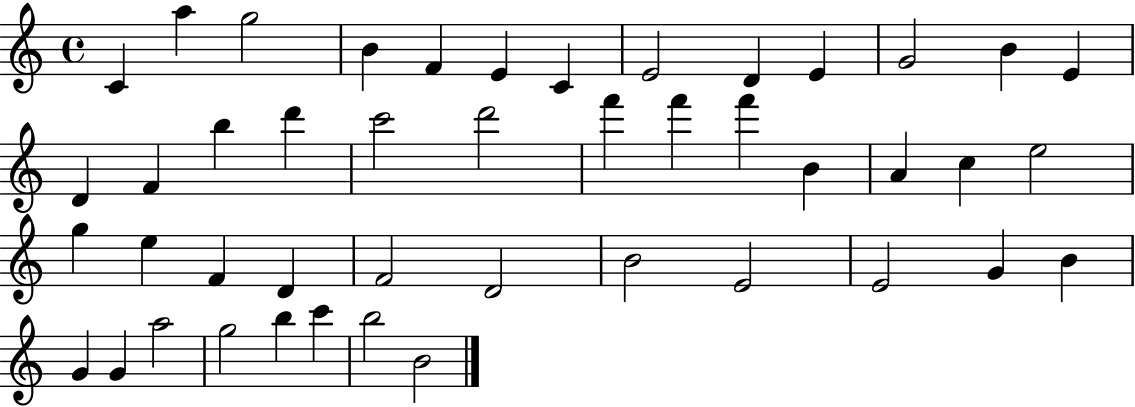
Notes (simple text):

C4/q A5/q G5/h B4/q F4/q E4/q C4/q E4/h D4/q E4/q G4/h B4/q E4/q D4/q F4/q B5/q D6/q C6/h D6/h F6/q F6/q F6/q B4/q A4/q C5/q E5/h G5/q E5/q F4/q D4/q F4/h D4/h B4/h E4/h E4/h G4/q B4/q G4/q G4/q A5/h G5/h B5/q C6/q B5/h B4/h